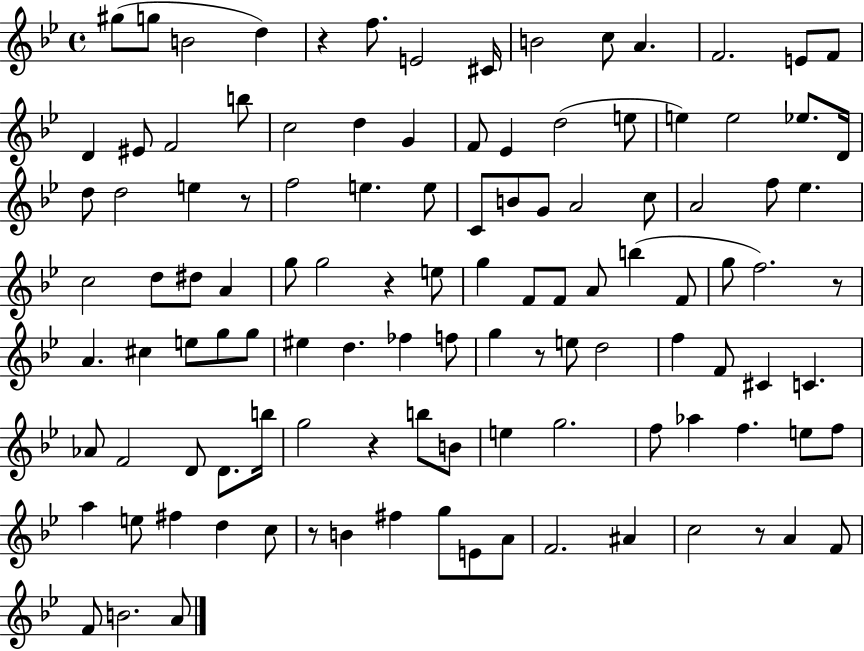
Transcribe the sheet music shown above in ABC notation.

X:1
T:
M:C
L:1/8
K:Bb
(^g =g =B4 d2) | z2 f3/2 =E4 ^C/2 | =B4 c A3 | F6 =E F |
D2 ^E F4 =b | c4 d2 G2 | F E2 (d4 =e | =e2) =e4 _e3/2 D/2 |
d d4 =e2 z | f4 =e3 =e | C =B G A4 c | A4 f e3 |
c4 d ^d A2 | g g4 z2 =e | g2 F F A (=b2 F | g f6) z |
A3 ^c2 =e g g | ^e2 d3 _f2 =f | g2 z =e d4 | f2 F ^C2 =C3 |
_A F4 D D3/2 =b/2 | g4 z2 =b =B | =e2 g6 | f _a2 f3 =e f |
a2 =e ^f2 d2 c | z =B2 ^f2 g =E A | F6 ^A2 | c4 z A2 F |
F =B6 A |]